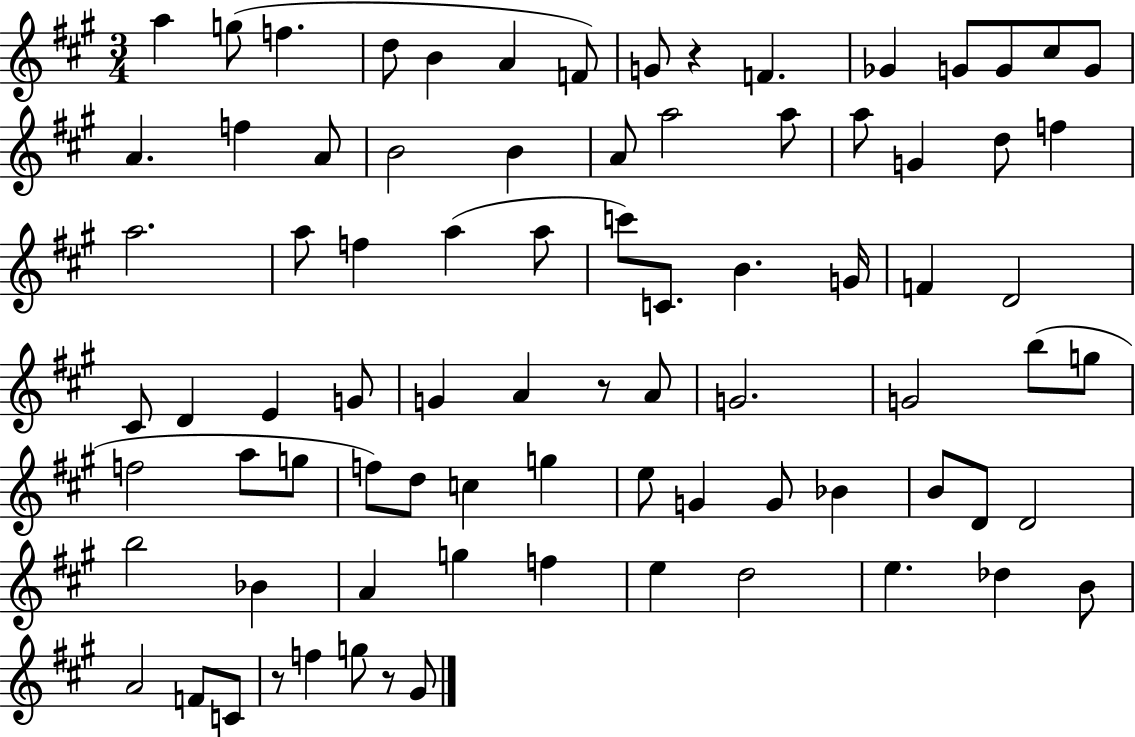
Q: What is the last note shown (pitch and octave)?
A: G#4